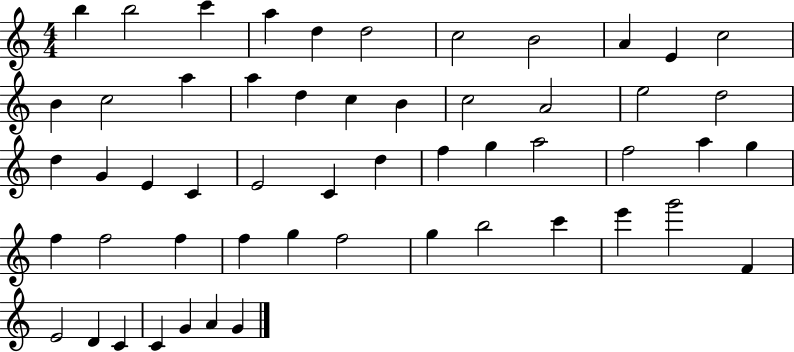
X:1
T:
M:4/4
L:1/8
K:C
b2 b4 c'2 | a2 d2 d4 | c4 B4 | A2 E2 c4 |
B2 c4 a2 | a2 d2 c2 B2 | c4 A4 | e4 d4 |
d2 G2 E2 C2 | E4 C2 d2 | f2 g2 a4 | f4 a2 g2 |
f2 f4 f2 | f2 g2 f4 | g2 b4 c'2 | e'2 g'4 F2 |
E4 D2 C2 | C2 G2 A2 G2 |]